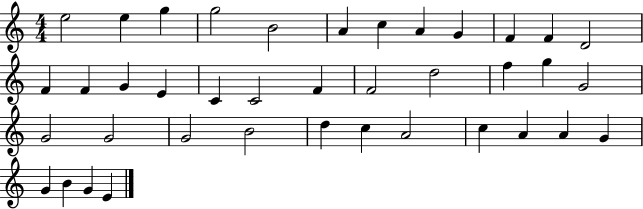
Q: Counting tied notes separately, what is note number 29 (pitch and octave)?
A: D5